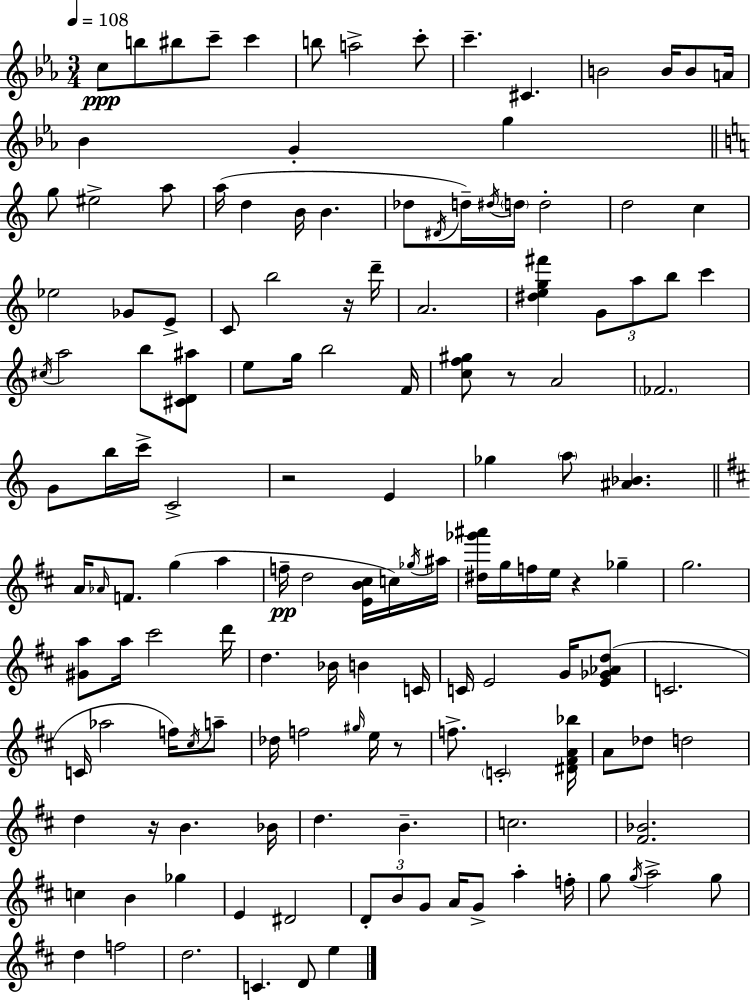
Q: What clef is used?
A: treble